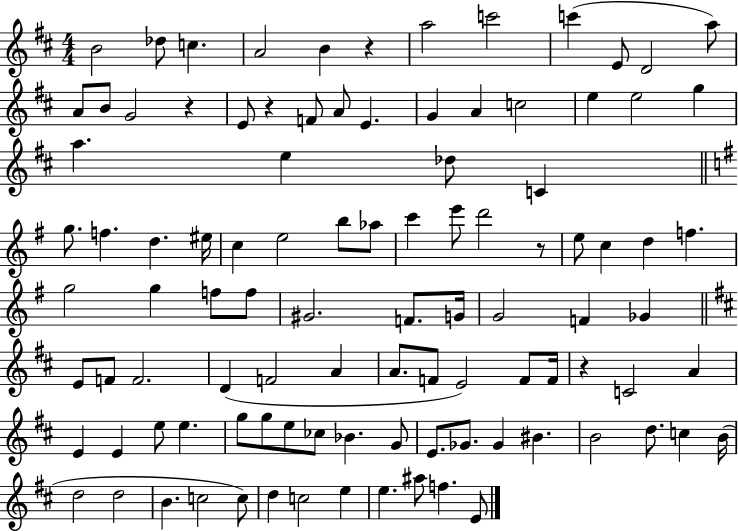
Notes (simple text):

B4/h Db5/e C5/q. A4/h B4/q R/q A5/h C6/h C6/q E4/e D4/h A5/e A4/e B4/e G4/h R/q E4/e R/q F4/e A4/e E4/q. G4/q A4/q C5/h E5/q E5/h G5/q A5/q. E5/q Db5/e C4/q G5/e. F5/q. D5/q. E#5/s C5/q E5/h B5/e Ab5/e C6/q E6/e D6/h R/e E5/e C5/q D5/q F5/q. G5/h G5/q F5/e F5/e G#4/h. F4/e. G4/s G4/h F4/q Gb4/q E4/e F4/e F4/h. D4/q F4/h A4/q A4/e. F4/e E4/h F4/e F4/s R/q C4/h A4/q E4/q E4/q E5/e E5/q. G5/e G5/e E5/e Cb5/e Bb4/q. G4/e E4/e. Gb4/e. Gb4/q B#4/q. B4/h D5/e. C5/q B4/s D5/h D5/h B4/q. C5/h C5/e D5/q C5/h E5/q E5/q. A#5/e F5/q. E4/e